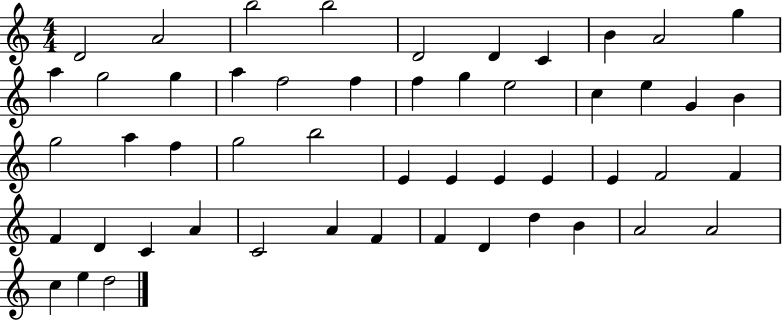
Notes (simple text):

D4/h A4/h B5/h B5/h D4/h D4/q C4/q B4/q A4/h G5/q A5/q G5/h G5/q A5/q F5/h F5/q F5/q G5/q E5/h C5/q E5/q G4/q B4/q G5/h A5/q F5/q G5/h B5/h E4/q E4/q E4/q E4/q E4/q F4/h F4/q F4/q D4/q C4/q A4/q C4/h A4/q F4/q F4/q D4/q D5/q B4/q A4/h A4/h C5/q E5/q D5/h